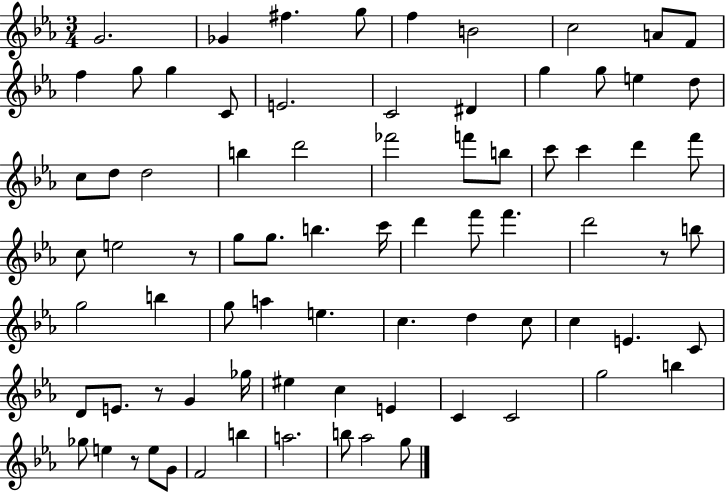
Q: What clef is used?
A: treble